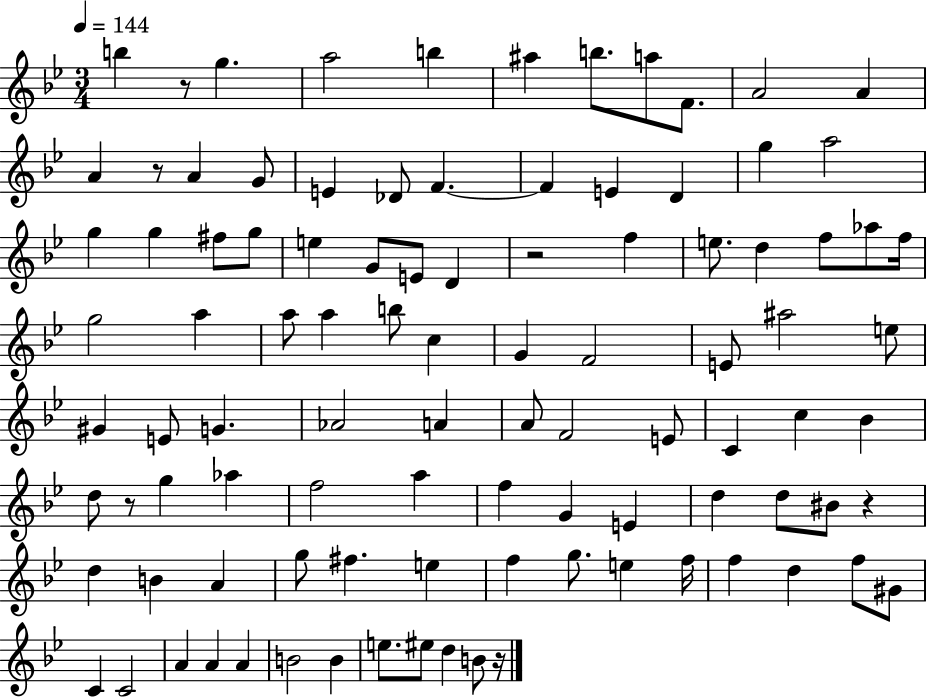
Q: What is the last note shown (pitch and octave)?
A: B4